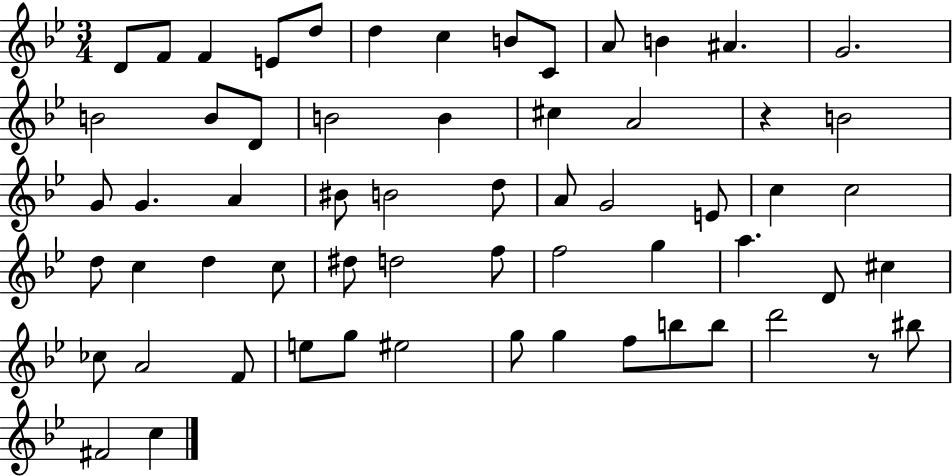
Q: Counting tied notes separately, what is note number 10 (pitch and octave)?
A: A4